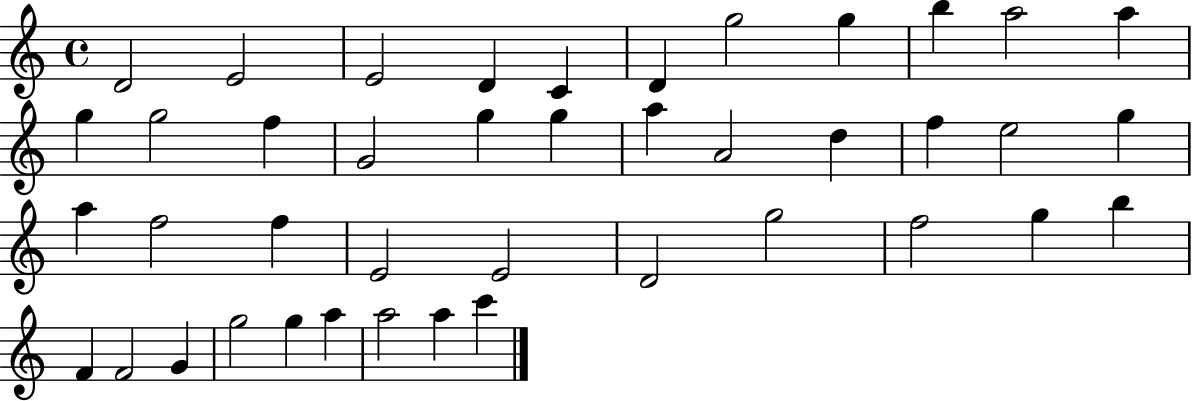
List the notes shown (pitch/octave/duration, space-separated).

D4/h E4/h E4/h D4/q C4/q D4/q G5/h G5/q B5/q A5/h A5/q G5/q G5/h F5/q G4/h G5/q G5/q A5/q A4/h D5/q F5/q E5/h G5/q A5/q F5/h F5/q E4/h E4/h D4/h G5/h F5/h G5/q B5/q F4/q F4/h G4/q G5/h G5/q A5/q A5/h A5/q C6/q